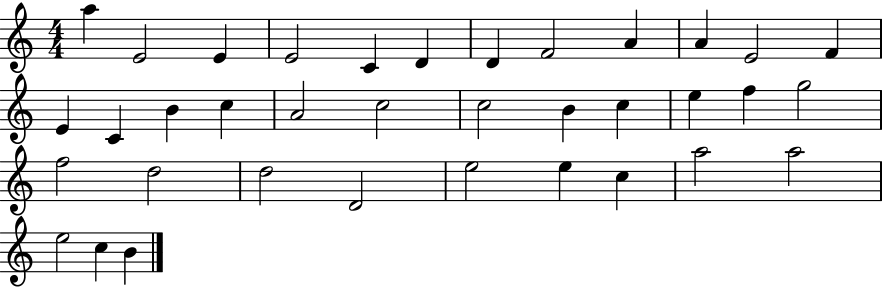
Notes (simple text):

A5/q E4/h E4/q E4/h C4/q D4/q D4/q F4/h A4/q A4/q E4/h F4/q E4/q C4/q B4/q C5/q A4/h C5/h C5/h B4/q C5/q E5/q F5/q G5/h F5/h D5/h D5/h D4/h E5/h E5/q C5/q A5/h A5/h E5/h C5/q B4/q